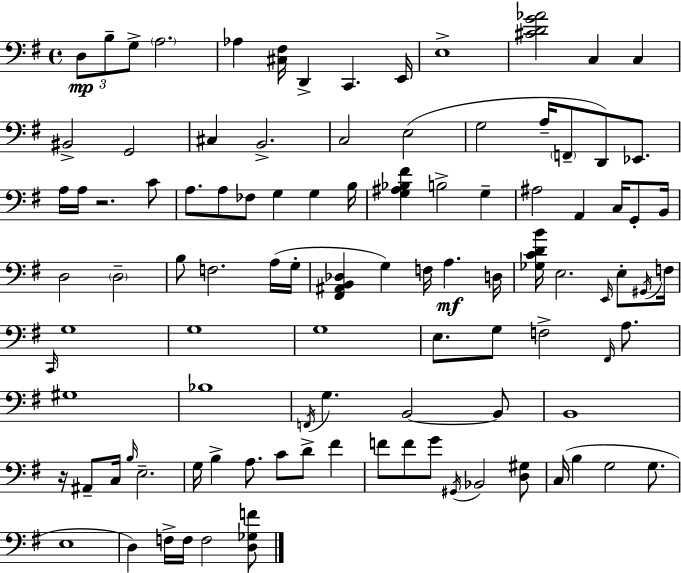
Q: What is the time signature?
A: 4/4